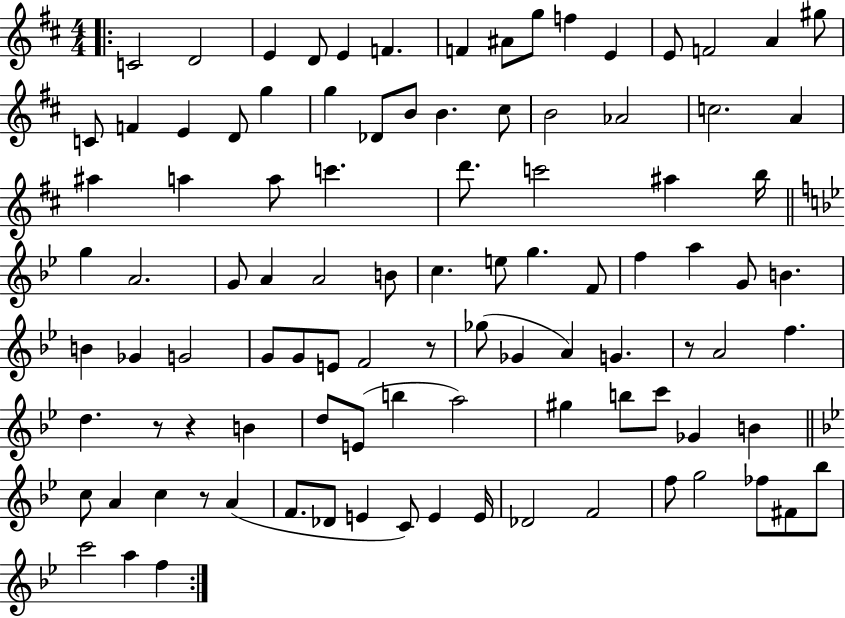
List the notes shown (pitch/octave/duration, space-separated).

C4/h D4/h E4/q D4/e E4/q F4/q. F4/q A#4/e G5/e F5/q E4/q E4/e F4/h A4/q G#5/e C4/e F4/q E4/q D4/e G5/q G5/q Db4/e B4/e B4/q. C#5/e B4/h Ab4/h C5/h. A4/q A#5/q A5/q A5/e C6/q. D6/e. C6/h A#5/q B5/s G5/q A4/h. G4/e A4/q A4/h B4/e C5/q. E5/e G5/q. F4/e F5/q A5/q G4/e B4/q. B4/q Gb4/q G4/h G4/e G4/e E4/e F4/h R/e Gb5/e Gb4/q A4/q G4/q. R/e A4/h F5/q. D5/q. R/e R/q B4/q D5/e E4/e B5/q A5/h G#5/q B5/e C6/e Gb4/q B4/q C5/e A4/q C5/q R/e A4/q F4/e. Db4/e E4/q C4/e E4/q E4/s Db4/h F4/h F5/e G5/h Fb5/e F#4/e Bb5/e C6/h A5/q F5/q